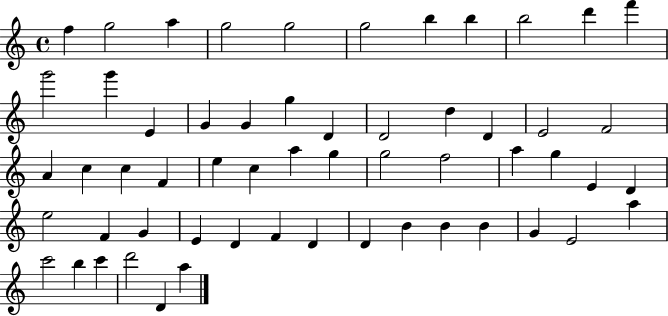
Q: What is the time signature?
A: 4/4